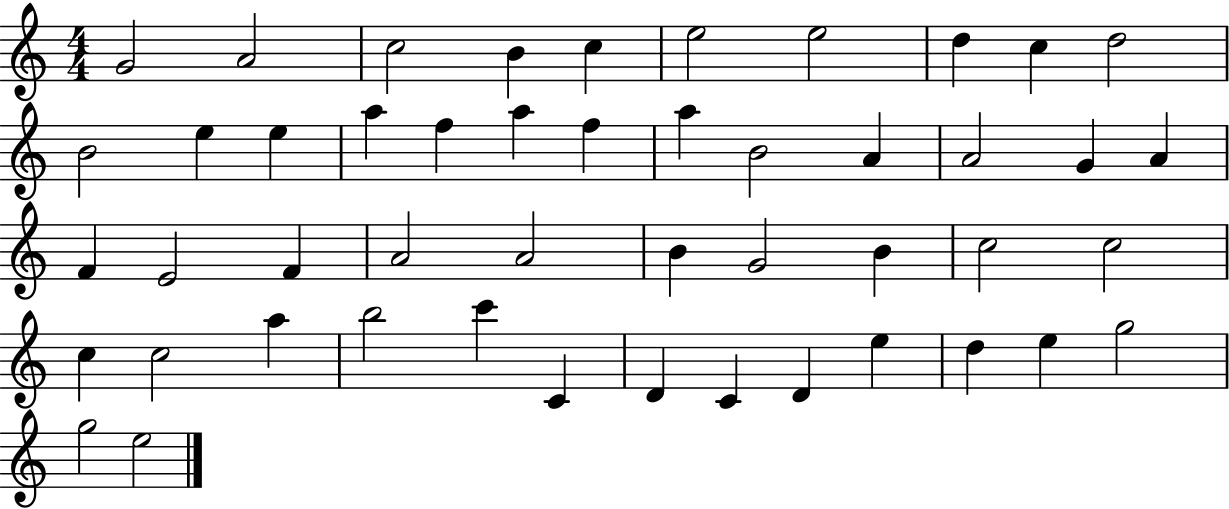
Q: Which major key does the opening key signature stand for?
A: C major